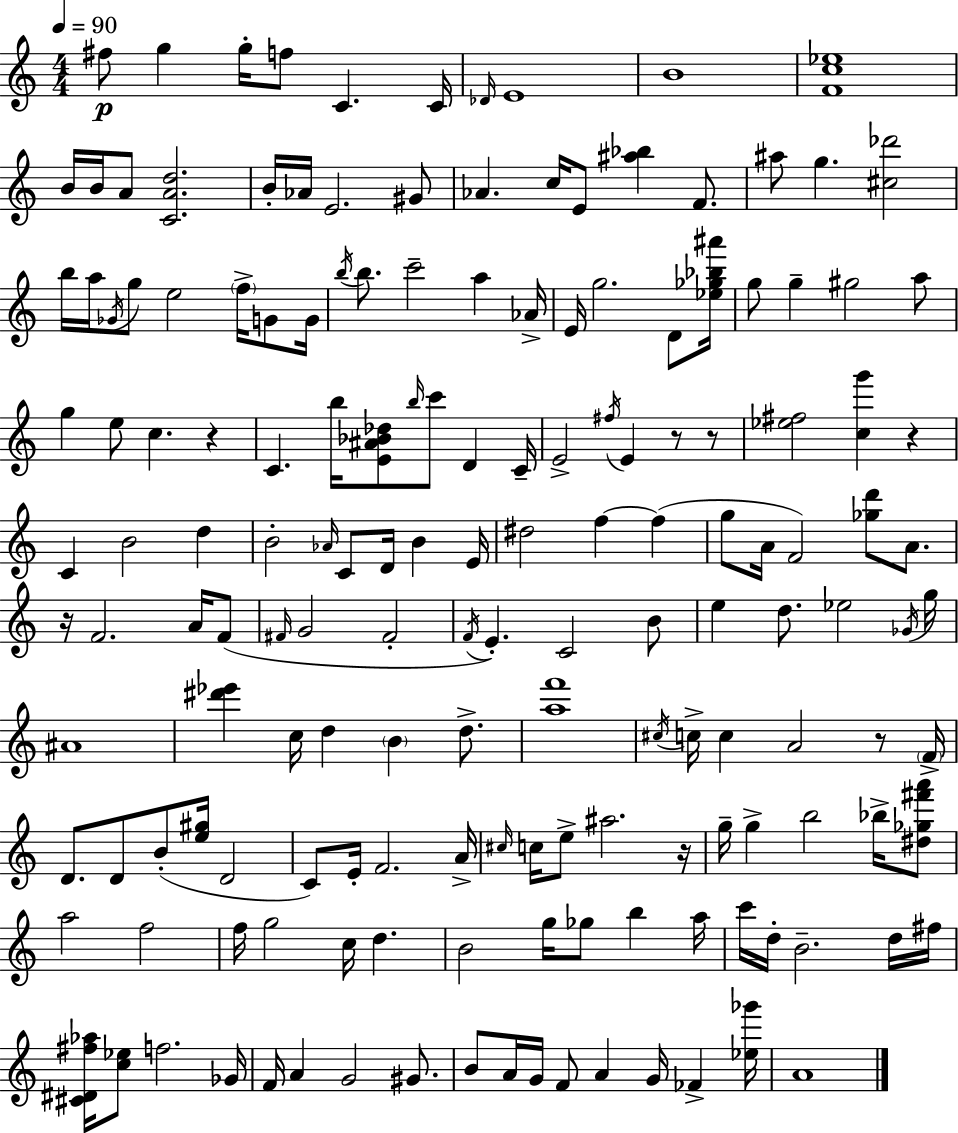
{
  \clef treble
  \numericTimeSignature
  \time 4/4
  \key a \minor
  \tempo 4 = 90
  fis''8\p g''4 g''16-. f''8 c'4. c'16 | \grace { des'16 } e'1 | b'1 | <f' c'' ees''>1 | \break b'16 b'16 a'8 <c' a' d''>2. | b'16-. aes'16 e'2. gis'8 | aes'4. c''16 e'8 <ais'' bes''>4 f'8. | ais''8 g''4. <cis'' des'''>2 | \break b''16 a''16 \acciaccatura { ges'16 } g''8 e''2 \parenthesize f''16-> g'8 g'16 | \acciaccatura { b''16 } b''8. c'''2-- a''4 aes'16-> | e'16 g''2. d'8 <ees'' ges'' bes'' ais'''>16 | g''8 g''4-- gis''2 a''8 | \break g''4 e''8 c''4. r4 | c'4. b''16 <e' ais' bes' des''>8 \grace { b''16 } c'''8 d'4 c'16-- | e'2-> \acciaccatura { fis''16 } e'4 r8 r8 | <ees'' fis''>2 <c'' g'''>4 r4 | \break c'4 b'2 d''4 | b'2-. \grace { aes'16 } c'8 d'16 b'4 e'16 | dis''2 f''4~ f''4( | g''8 a'16 f'2) <ges'' d'''>8 a'8. | \break r16 f'2. a'16 f'8( | \grace { fis'16 } g'2 fis'2-. | \acciaccatura { f'16 }) e'4.-. c'2 b'8 | e''4 d''8. ees''2 \acciaccatura { ges'16 } g''16 | \break ais'1 | <dis''' ees'''>4 c''16 d''4 \parenthesize b'4 d''8.-> | <a'' f'''>1 | \acciaccatura { cis''16 } c''16-> c''4 a'2 r8 \parenthesize f'16-> | \break d'8. d'8 b'8-.( <e'' gis''>16 d'2 | c'8) e'16-. f'2. a'16-> | \grace { cis''16 } c''16 e''8-> ais''2. r16 | g''16-- g''4-> b''2 bes''16-> <dis'' ges'' fis''' a'''>8 | \break a''2 f''2 | f''16 g''2 c''16 d''4. | b'2 g''16 ges''8 b''4 a''16 | c'''16 d''16-. b'2.-- d''16 fis''16 | \break <cis' dis' fis'' aes''>16 <c'' ees''>8 f''2. ges'16 | f'16 a'4 g'2 gis'8. | b'8 a'16 g'16 f'8 a'4 g'16 fes'4-> <ees'' ges'''>16 | a'1 | \break \bar "|."
}